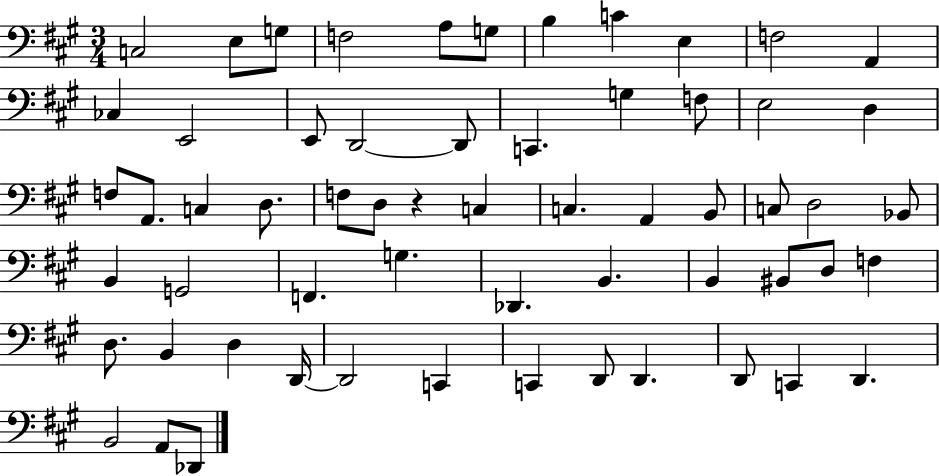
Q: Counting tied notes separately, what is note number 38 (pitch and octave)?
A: G3